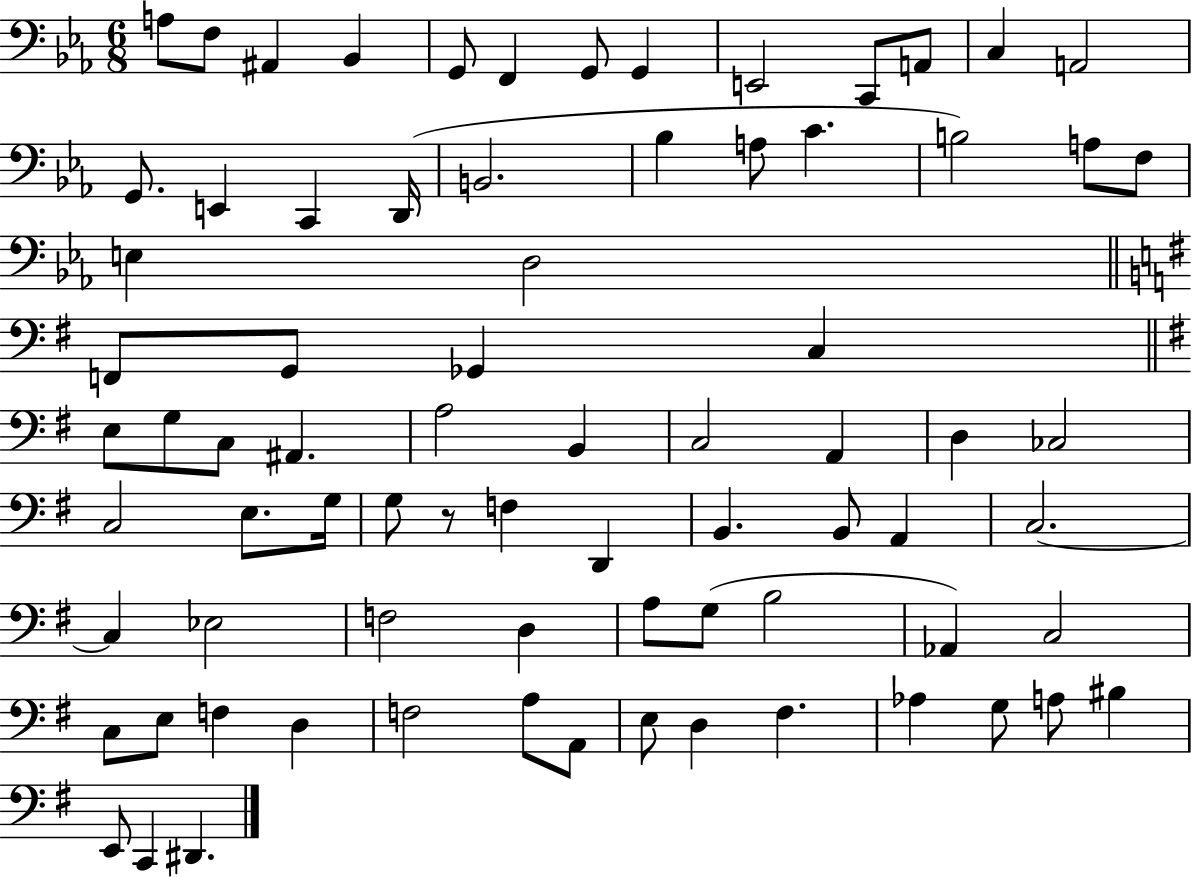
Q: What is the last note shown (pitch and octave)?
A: D#2